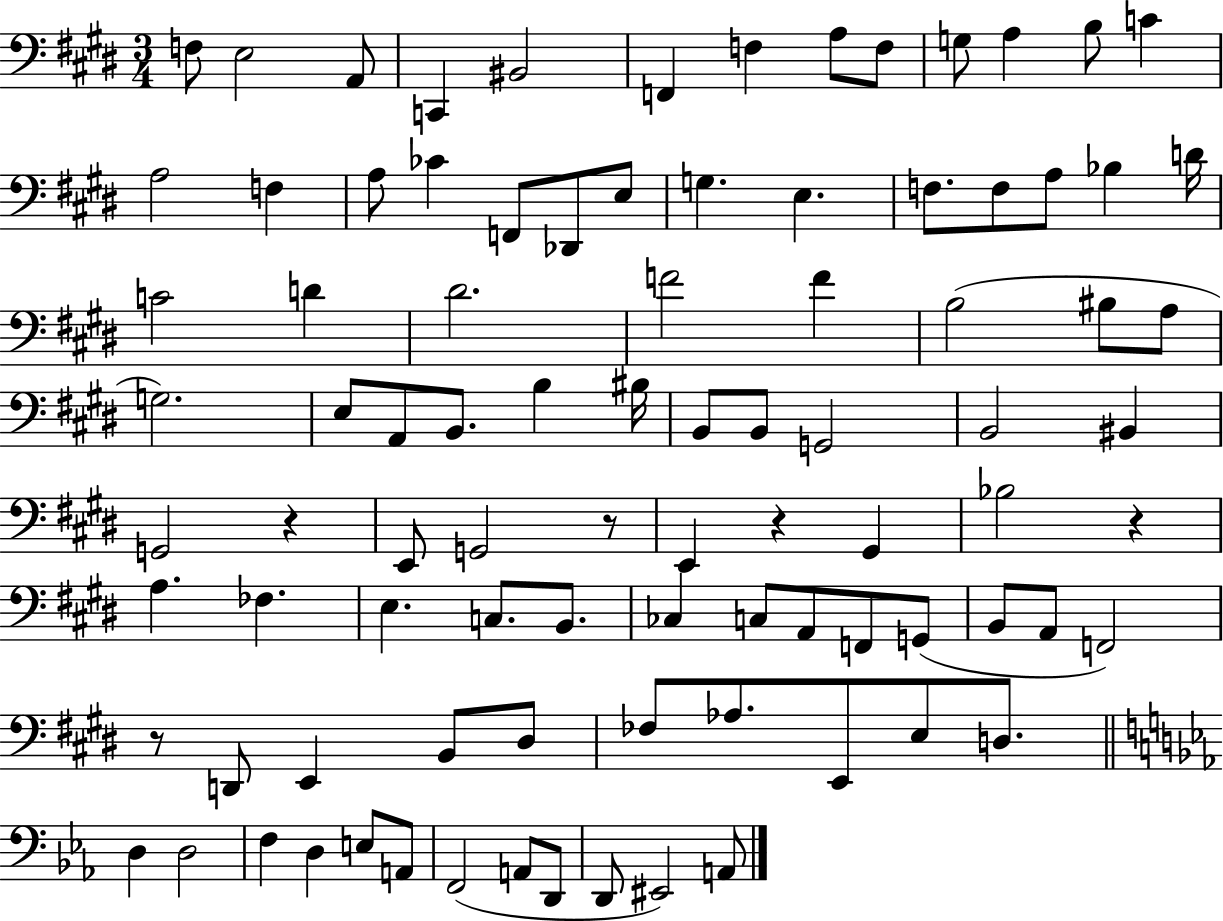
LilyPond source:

{
  \clef bass
  \numericTimeSignature
  \time 3/4
  \key e \major
  f8 e2 a,8 | c,4 bis,2 | f,4 f4 a8 f8 | g8 a4 b8 c'4 | \break a2 f4 | a8 ces'4 f,8 des,8 e8 | g4. e4. | f8. f8 a8 bes4 d'16 | \break c'2 d'4 | dis'2. | f'2 f'4 | b2( bis8 a8 | \break g2.) | e8 a,8 b,8. b4 bis16 | b,8 b,8 g,2 | b,2 bis,4 | \break g,2 r4 | e,8 g,2 r8 | e,4 r4 gis,4 | bes2 r4 | \break a4. fes4. | e4. c8. b,8. | ces4 c8 a,8 f,8 g,8( | b,8 a,8 f,2) | \break r8 d,8 e,4 b,8 dis8 | fes8 aes8. e,8 e8 d8. | \bar "||" \break \key ees \major d4 d2 | f4 d4 e8 a,8 | f,2( a,8 d,8 | d,8 eis,2) a,8 | \break \bar "|."
}